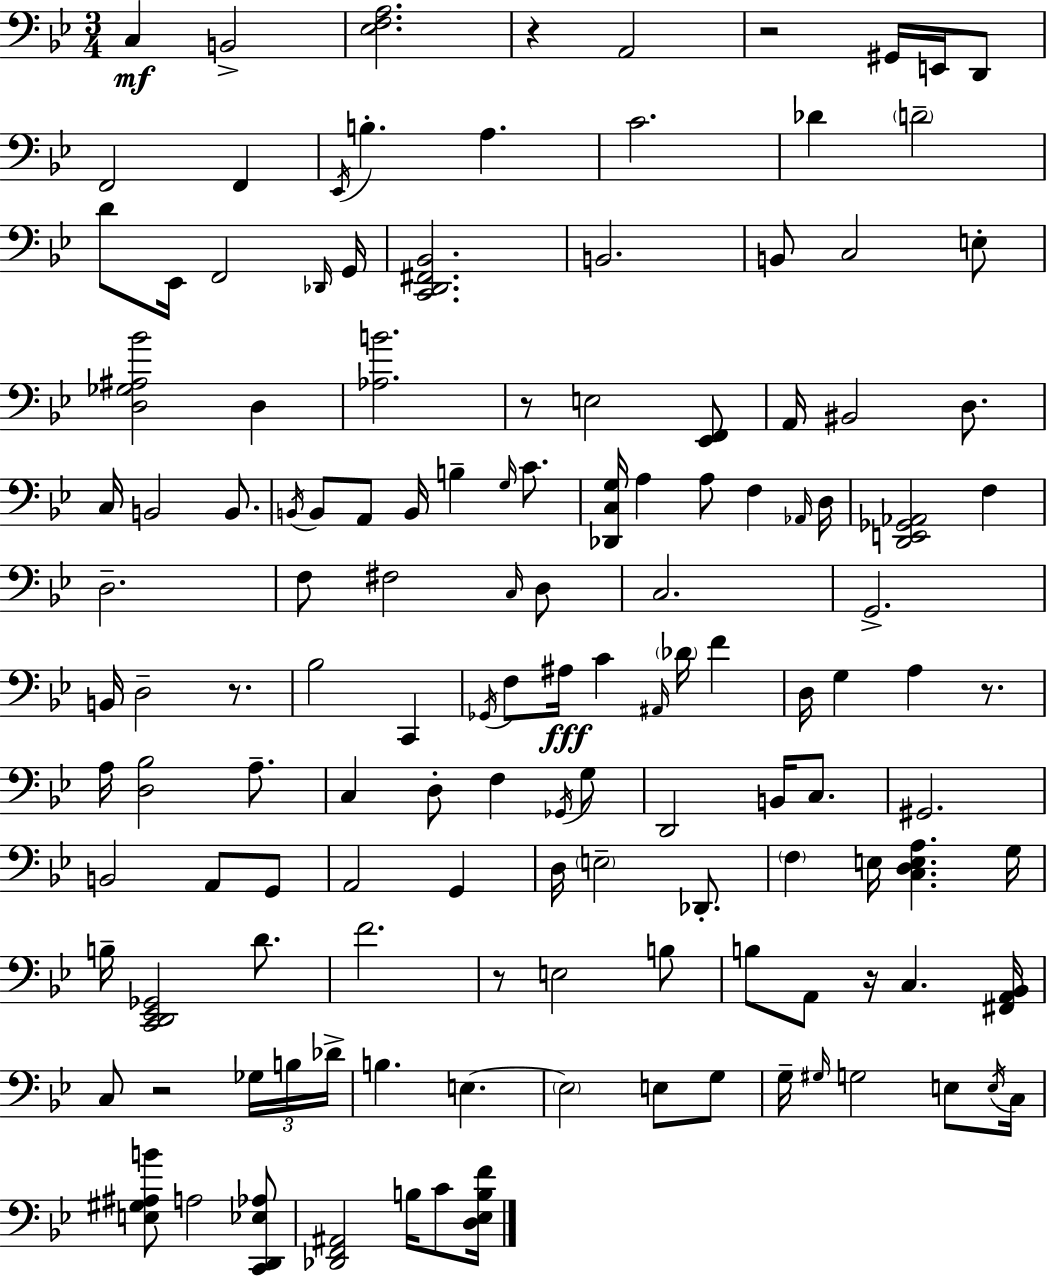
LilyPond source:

{
  \clef bass
  \numericTimeSignature
  \time 3/4
  \key g \minor
  c4\mf b,2-> | <ees f a>2. | r4 a,2 | r2 gis,16 e,16 d,8 | \break f,2 f,4 | \acciaccatura { ees,16 } b4.-. a4. | c'2. | des'4 \parenthesize d'2-- | \break d'8 ees,16 f,2 \grace { des,16 } g,16 | <c, d, fis, bes,>2. | b,2. | b,8 c2 e8-. | \break <d ges ais bes'>2 d4 | <aes b'>2. | r8 e2 <ees, f,>8 | a,16 bis,2 d8. | \break c16 b,2 b,8. | \acciaccatura { b,16 } b,8 a,8 b,16 b4-- \grace { g16 } c'8. | <des, c g>16 a4 a8 f4 \grace { aes,16 } d16 | <d, e, ges, aes,>2 f4 | \break d2.-- | f8 fis2 \grace { c16 } d8 | c2. | g,2.-> | \break b,16 d2-- r8. | bes2 c,4 | \acciaccatura { ges,16 } f8 ais16\fff c'4 \grace { ais,16 } \parenthesize des'16 f'4 | d16 g4 a4 r8. | \break a16 <d bes>2 a8.-- | c4 d8-. f4 \acciaccatura { ges,16 } g8 | d,2 b,16 c8. | gis,2. | \break b,2 a,8 g,8 | a,2 g,4 | d16 \parenthesize e2-- des,8.-. | \parenthesize f4 e16 <c d e a>4. g16 | \break b16-- <c, d, ees, ges,>2 d'8. | f'2. | r8 e2 b8 | b8 a,8 r16 c4. <fis, a, bes,>16 | \break c8 r2 \tuplet 3/2 { ges16 b16 des'16-> } | b4. e4.~ | \parenthesize e2 e8 g8 | g16-- \grace { gis16 } g2 e8 \acciaccatura { e16 } c16 | \break <e gis ais b'>8 a2 <c, d, ees aes>8 | <des, f, ais,>2 b16 c'8 <d ees b f'>16 | \bar "|."
}